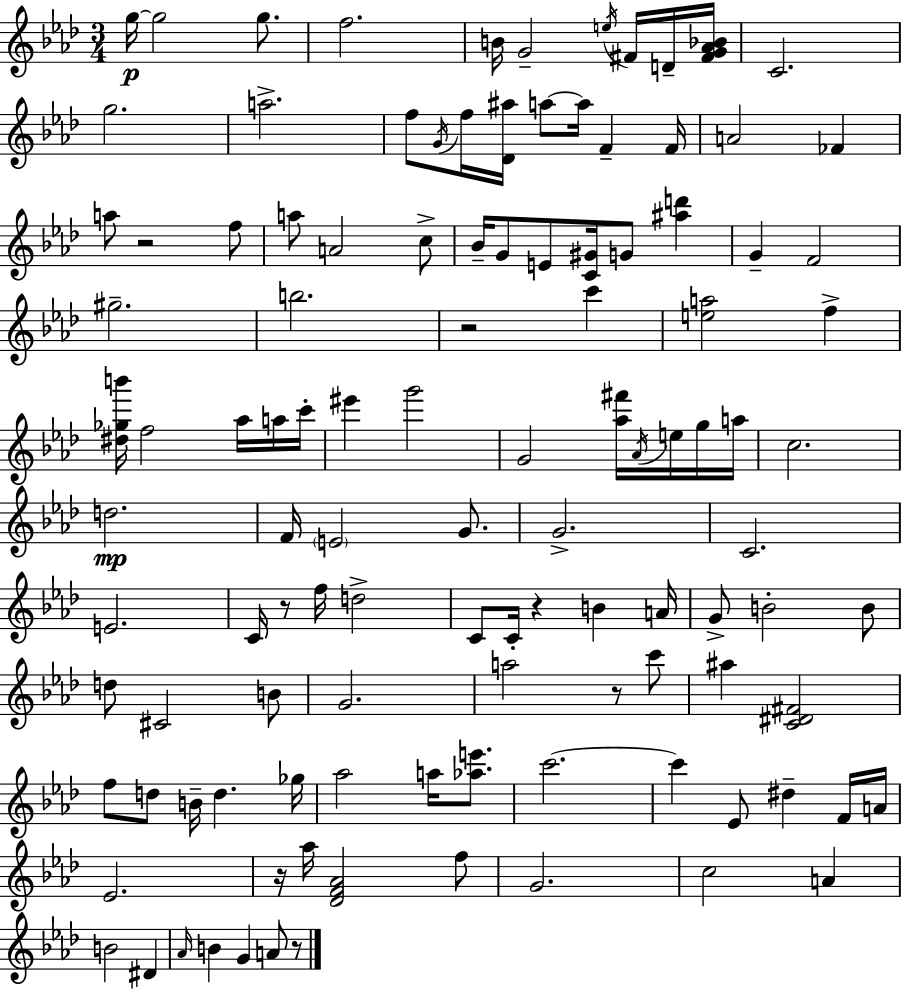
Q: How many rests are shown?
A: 7